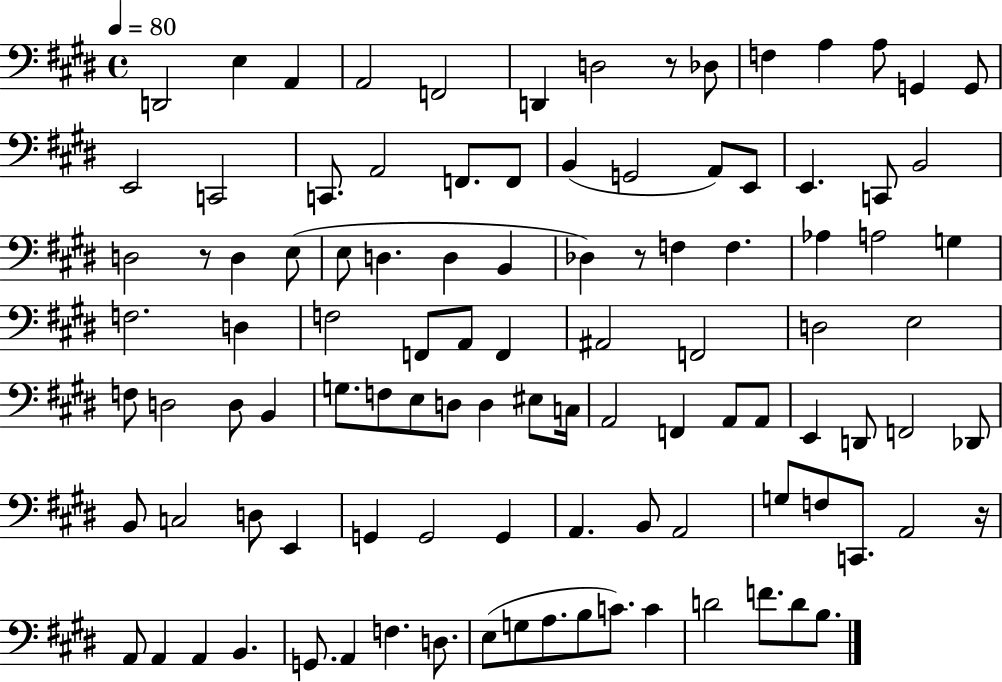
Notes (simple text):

D2/h E3/q A2/q A2/h F2/h D2/q D3/h R/e Db3/e F3/q A3/q A3/e G2/q G2/e E2/h C2/h C2/e. A2/h F2/e. F2/e B2/q G2/h A2/e E2/e E2/q. C2/e B2/h D3/h R/e D3/q E3/e E3/e D3/q. D3/q B2/q Db3/q R/e F3/q F3/q. Ab3/q A3/h G3/q F3/h. D3/q F3/h F2/e A2/e F2/q A#2/h F2/h D3/h E3/h F3/e D3/h D3/e B2/q G3/e. F3/e E3/e D3/e D3/q E#3/e C3/s A2/h F2/q A2/e A2/e E2/q D2/e F2/h Db2/e B2/e C3/h D3/e E2/q G2/q G2/h G2/q A2/q. B2/e A2/h G3/e F3/e C2/e. A2/h R/s A2/e A2/q A2/q B2/q. G2/e. A2/q F3/q. D3/e. E3/e G3/e A3/e. B3/e C4/e. C4/q D4/h F4/e. D4/e B3/e.